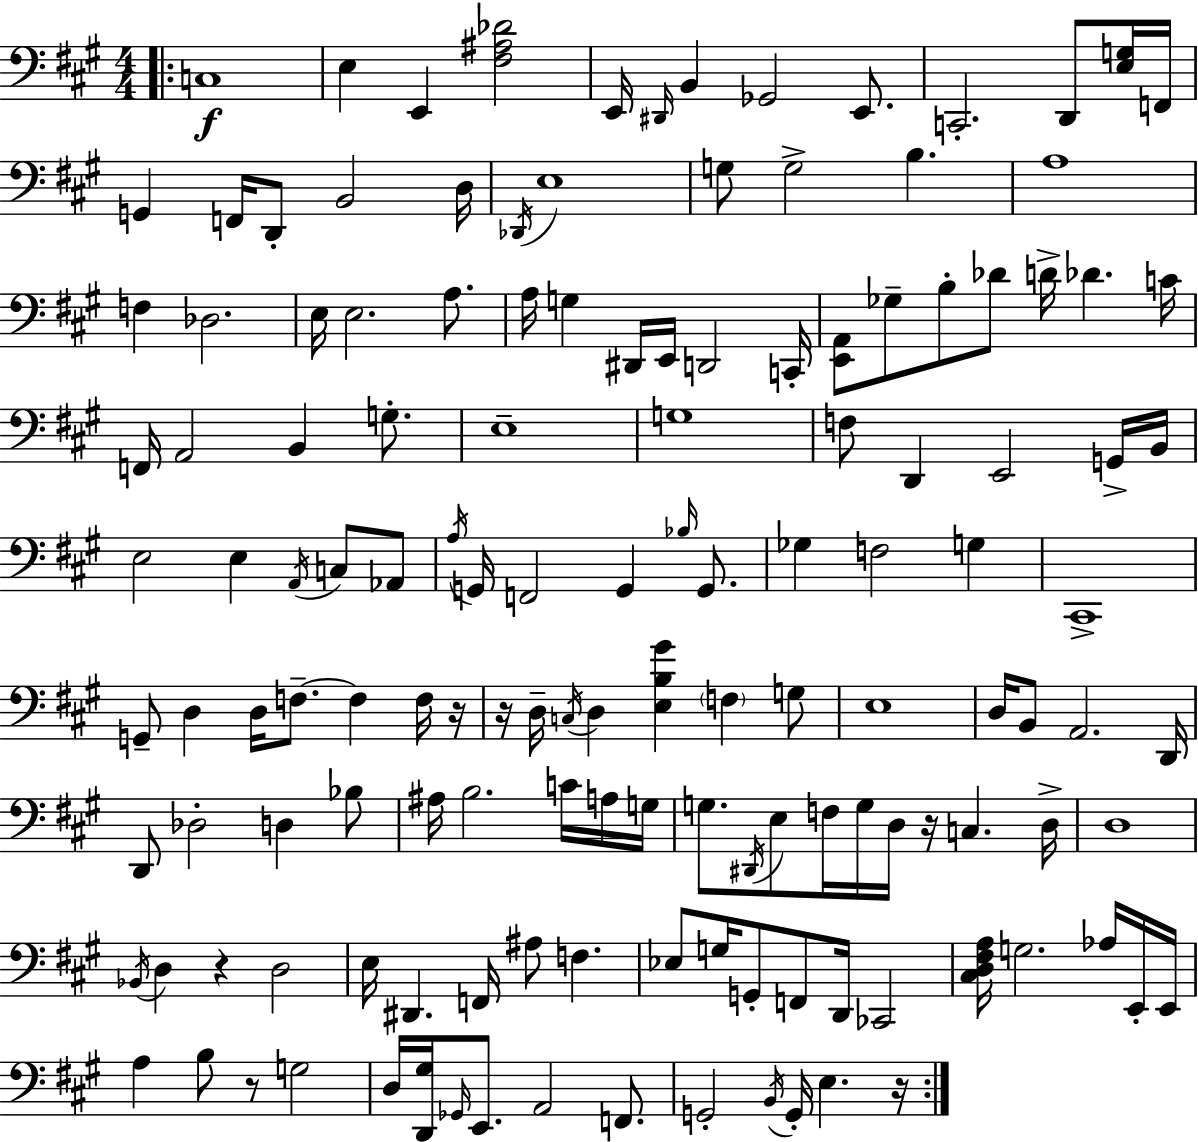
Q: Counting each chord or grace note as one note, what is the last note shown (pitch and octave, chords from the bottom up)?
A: E3